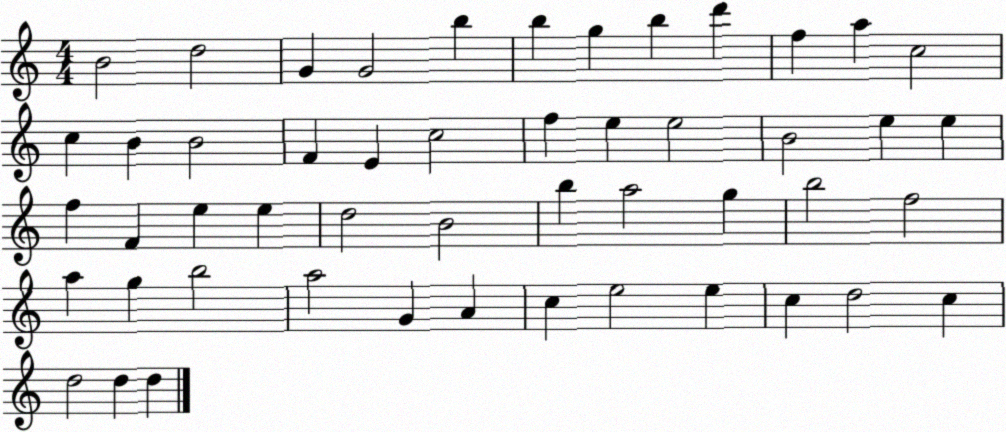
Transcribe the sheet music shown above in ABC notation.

X:1
T:
M:4/4
L:1/8
K:C
B4 d4 | G2 G4 b2 | b2 g2 b2 d'2 | f2 a2 c4 |
c2 B2 B4 | F2 E2 c4 | f2 e2 e4 | B4 e2 e2 |
f2 F2 e2 e2 | d4 B4 | b2 a4 g2 | b4 f4 |
a2 g2 b4 | a4 G2 A2 | c2 e4 e2 | c2 d4 c2 |
d4 d2 d2 |]